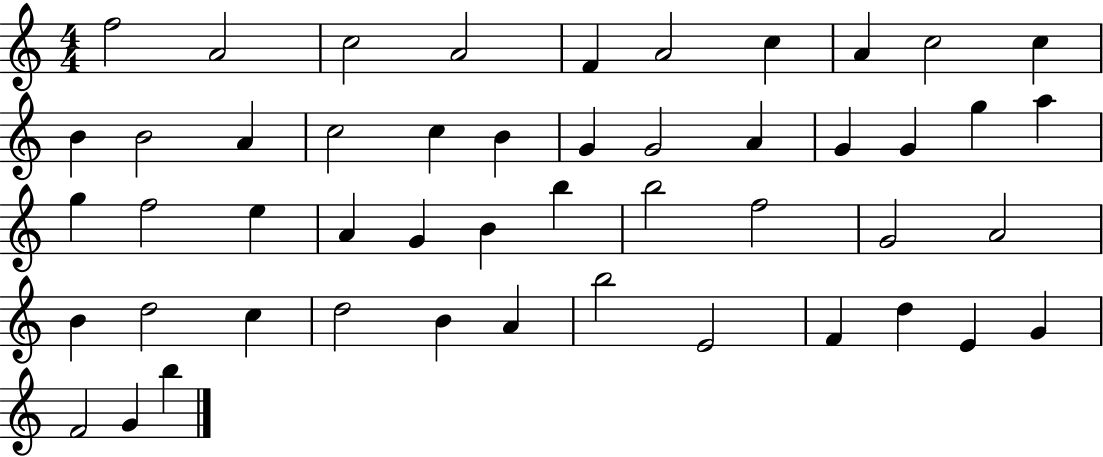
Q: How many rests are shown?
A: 0